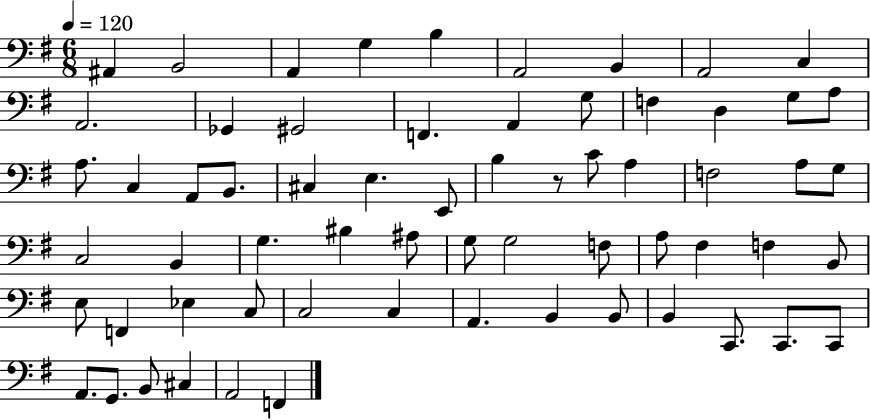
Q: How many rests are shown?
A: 1